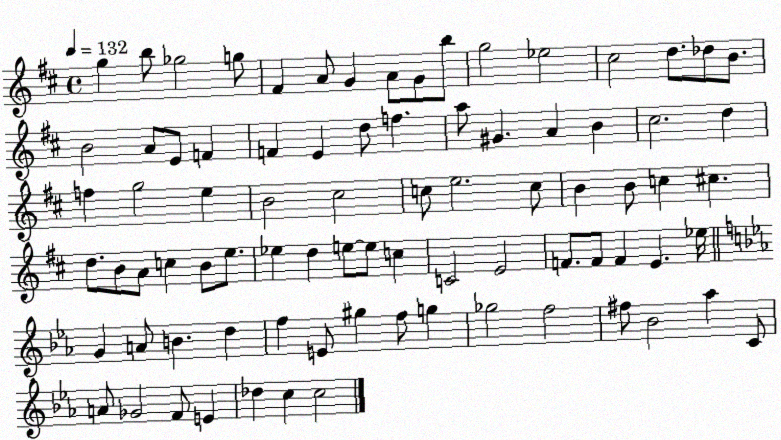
X:1
T:
M:C
L:1/8
Q:1/4=132
K:D
g2 b _g4 =g | F2 A G2 A G b | g4 _e4 | c4 d3/2 _d B3/2 |
B4 A E =F2 | =F2 E2 d =f3 | a ^G3 A2 B2 | c6 d2 |
=f2 g4 e2 | B4 c4 | =c e6 =c | B2 B =c2 ^c3 |
d3/2 B A =c2 B e3/2 | _e2 d2 =e- =e =c2 | =C4 E4 | =F3/2 =F =F2 E3 _e/2 ||
K:Cm
G2 =A =B3 d2 | f2 =E ^g2 f =g2 | _g4 f4 | ^f B4 a2 C |
=A _G4 F =E2 | _d2 c2 c4 |]